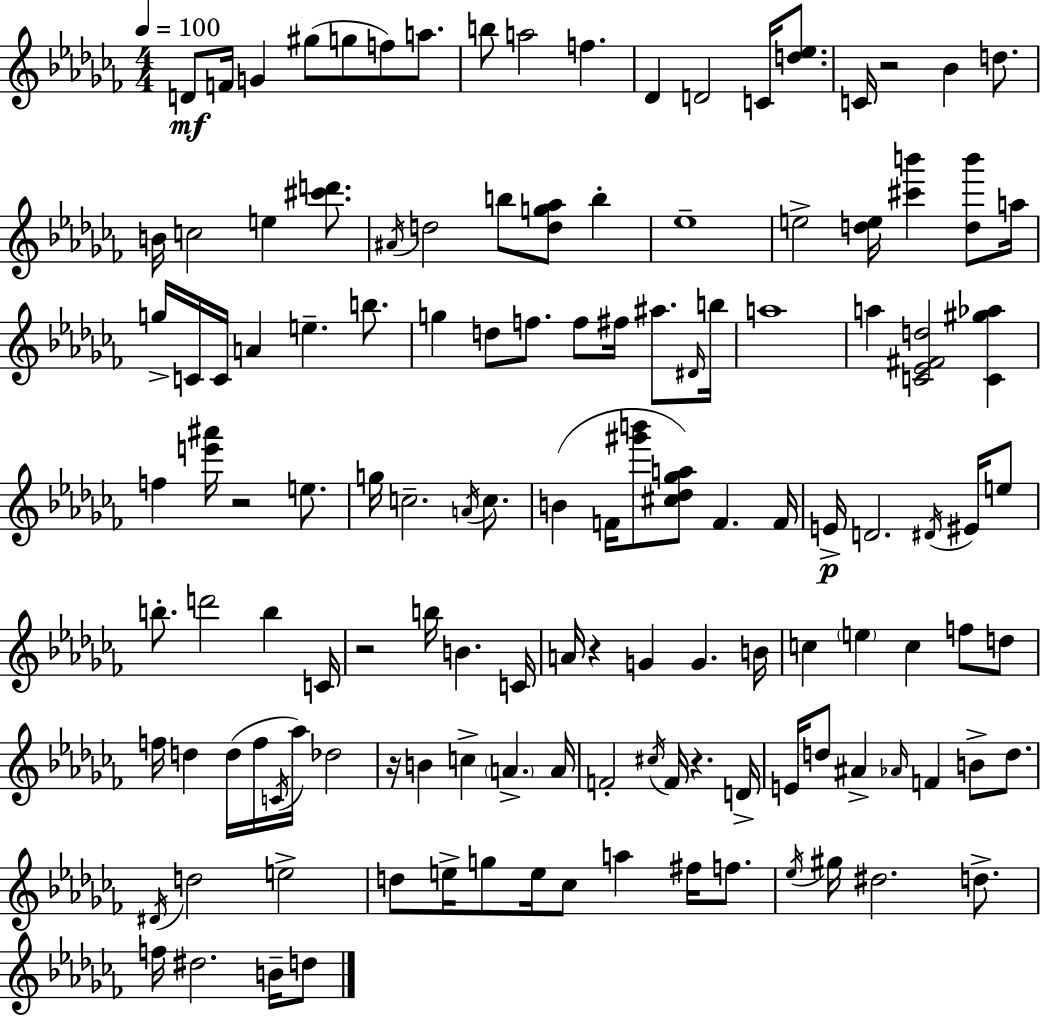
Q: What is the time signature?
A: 4/4